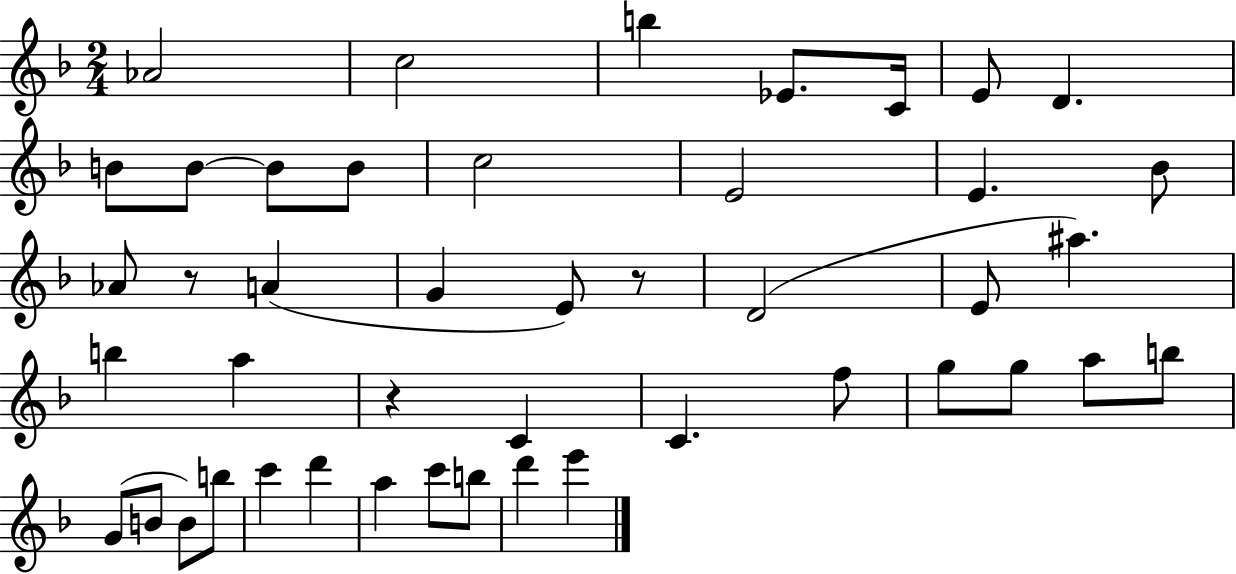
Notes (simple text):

Ab4/h C5/h B5/q Eb4/e. C4/s E4/e D4/q. B4/e B4/e B4/e B4/e C5/h E4/h E4/q. Bb4/e Ab4/e R/e A4/q G4/q E4/e R/e D4/h E4/e A#5/q. B5/q A5/q R/q C4/q C4/q. F5/e G5/e G5/e A5/e B5/e G4/e B4/e B4/e B5/e C6/q D6/q A5/q C6/e B5/e D6/q E6/q